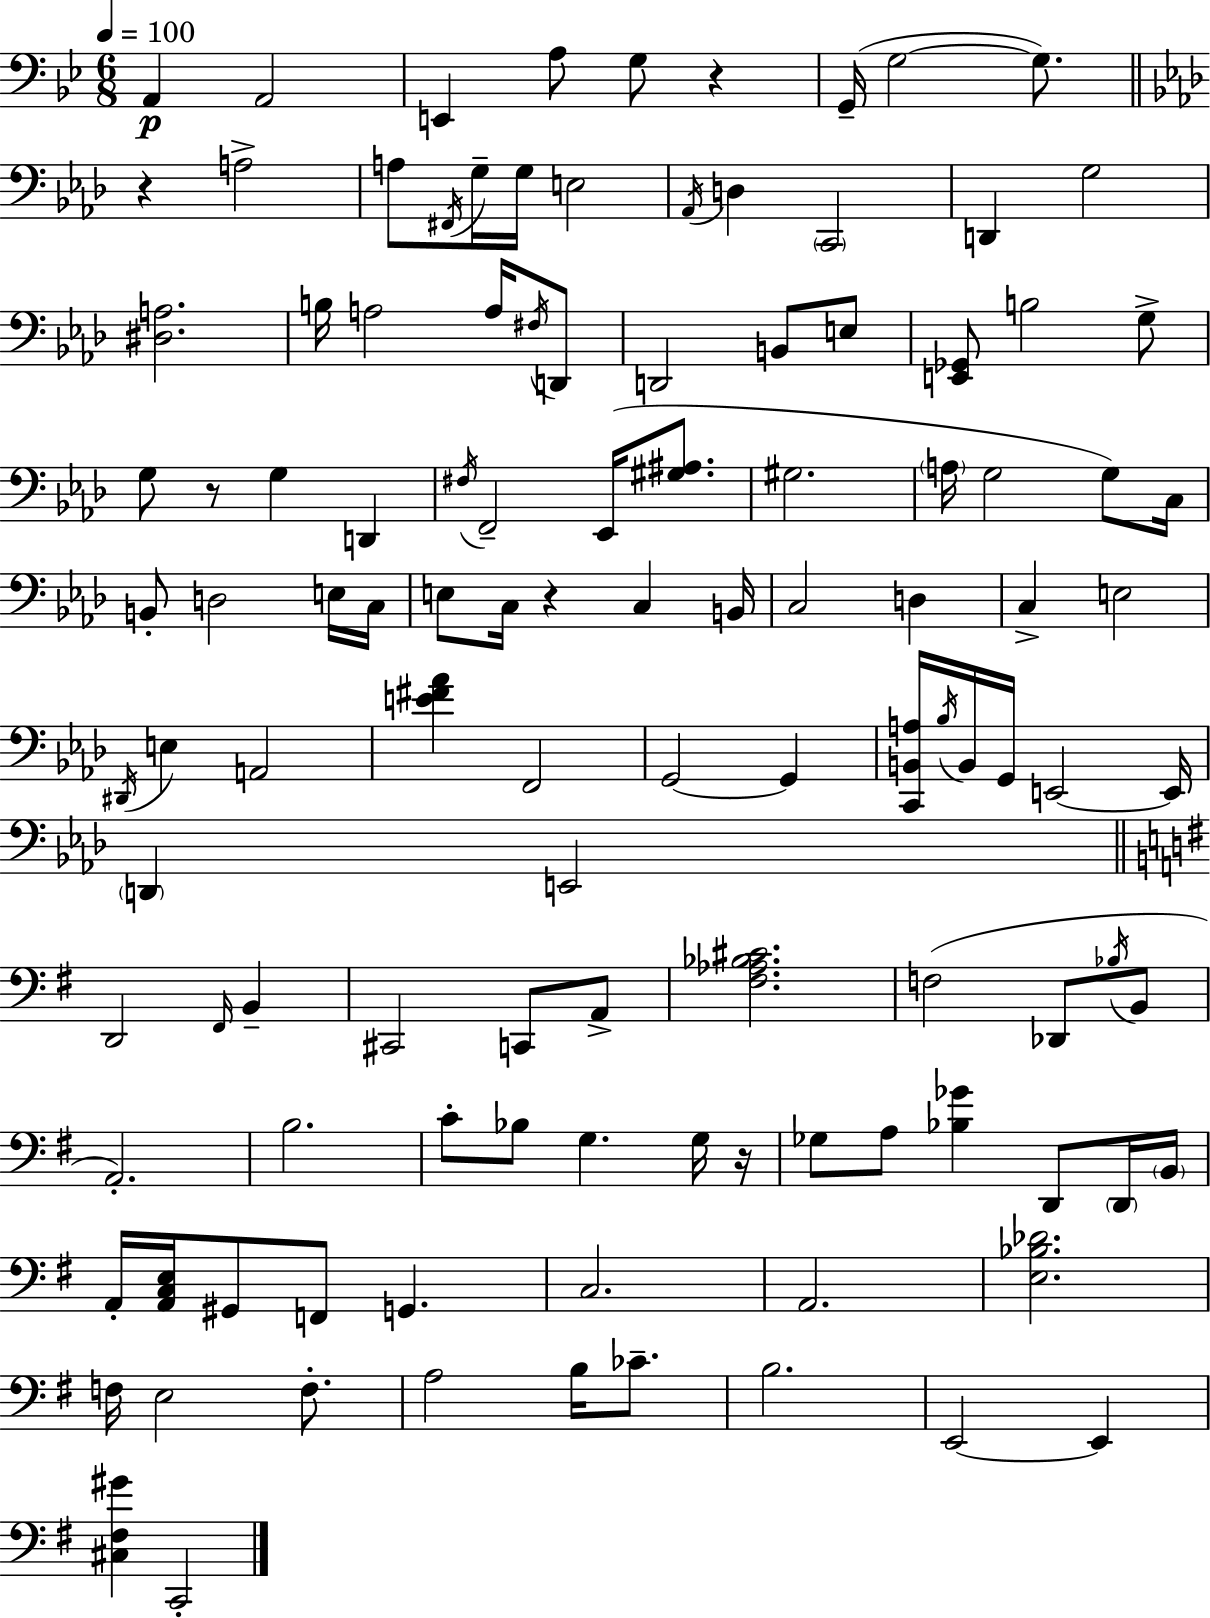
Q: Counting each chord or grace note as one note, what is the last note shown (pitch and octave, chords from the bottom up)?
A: C2